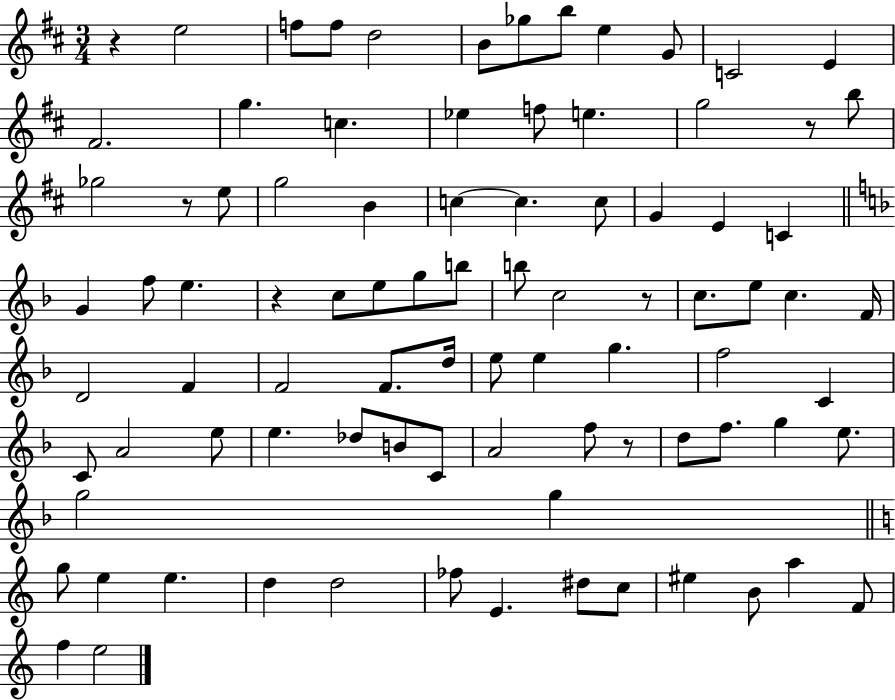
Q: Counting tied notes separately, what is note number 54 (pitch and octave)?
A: A4